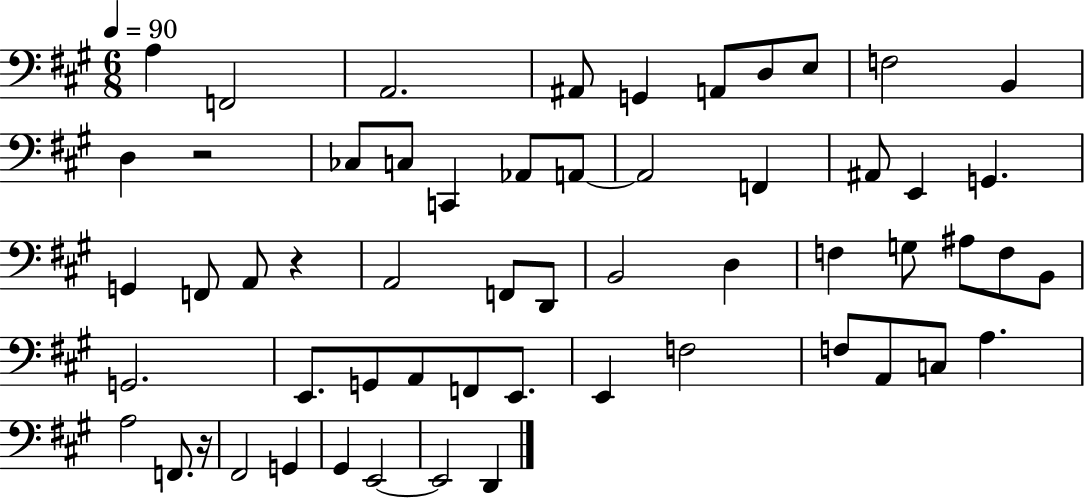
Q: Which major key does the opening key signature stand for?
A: A major